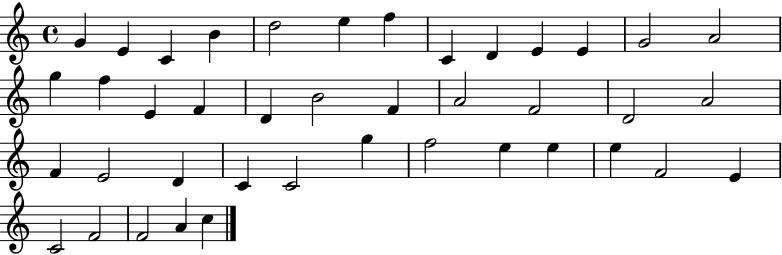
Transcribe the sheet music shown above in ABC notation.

X:1
T:
M:C
L:1/8
K:C
G2 E2 C2 B2 | d4 e2 f2 | C2 D2 E2 E2 | G4 A4 |
g2 f2 E2 F2 | D2 B4 F2 | A4 F4 | D4 A4 |
F2 E4 D2 | C2 C4 g2 | f4 e2 e2 | e2 F4 E2 |
C4 F4 | F4 A2 c2 |]